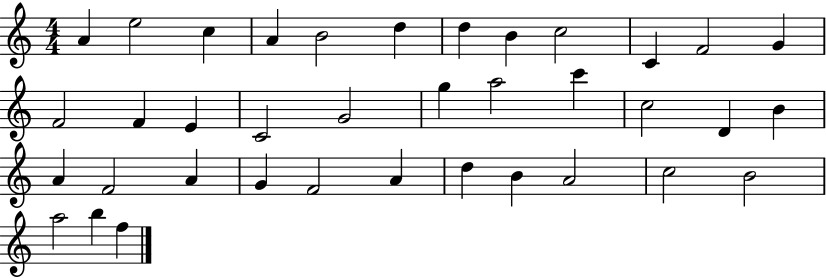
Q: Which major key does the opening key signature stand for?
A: C major